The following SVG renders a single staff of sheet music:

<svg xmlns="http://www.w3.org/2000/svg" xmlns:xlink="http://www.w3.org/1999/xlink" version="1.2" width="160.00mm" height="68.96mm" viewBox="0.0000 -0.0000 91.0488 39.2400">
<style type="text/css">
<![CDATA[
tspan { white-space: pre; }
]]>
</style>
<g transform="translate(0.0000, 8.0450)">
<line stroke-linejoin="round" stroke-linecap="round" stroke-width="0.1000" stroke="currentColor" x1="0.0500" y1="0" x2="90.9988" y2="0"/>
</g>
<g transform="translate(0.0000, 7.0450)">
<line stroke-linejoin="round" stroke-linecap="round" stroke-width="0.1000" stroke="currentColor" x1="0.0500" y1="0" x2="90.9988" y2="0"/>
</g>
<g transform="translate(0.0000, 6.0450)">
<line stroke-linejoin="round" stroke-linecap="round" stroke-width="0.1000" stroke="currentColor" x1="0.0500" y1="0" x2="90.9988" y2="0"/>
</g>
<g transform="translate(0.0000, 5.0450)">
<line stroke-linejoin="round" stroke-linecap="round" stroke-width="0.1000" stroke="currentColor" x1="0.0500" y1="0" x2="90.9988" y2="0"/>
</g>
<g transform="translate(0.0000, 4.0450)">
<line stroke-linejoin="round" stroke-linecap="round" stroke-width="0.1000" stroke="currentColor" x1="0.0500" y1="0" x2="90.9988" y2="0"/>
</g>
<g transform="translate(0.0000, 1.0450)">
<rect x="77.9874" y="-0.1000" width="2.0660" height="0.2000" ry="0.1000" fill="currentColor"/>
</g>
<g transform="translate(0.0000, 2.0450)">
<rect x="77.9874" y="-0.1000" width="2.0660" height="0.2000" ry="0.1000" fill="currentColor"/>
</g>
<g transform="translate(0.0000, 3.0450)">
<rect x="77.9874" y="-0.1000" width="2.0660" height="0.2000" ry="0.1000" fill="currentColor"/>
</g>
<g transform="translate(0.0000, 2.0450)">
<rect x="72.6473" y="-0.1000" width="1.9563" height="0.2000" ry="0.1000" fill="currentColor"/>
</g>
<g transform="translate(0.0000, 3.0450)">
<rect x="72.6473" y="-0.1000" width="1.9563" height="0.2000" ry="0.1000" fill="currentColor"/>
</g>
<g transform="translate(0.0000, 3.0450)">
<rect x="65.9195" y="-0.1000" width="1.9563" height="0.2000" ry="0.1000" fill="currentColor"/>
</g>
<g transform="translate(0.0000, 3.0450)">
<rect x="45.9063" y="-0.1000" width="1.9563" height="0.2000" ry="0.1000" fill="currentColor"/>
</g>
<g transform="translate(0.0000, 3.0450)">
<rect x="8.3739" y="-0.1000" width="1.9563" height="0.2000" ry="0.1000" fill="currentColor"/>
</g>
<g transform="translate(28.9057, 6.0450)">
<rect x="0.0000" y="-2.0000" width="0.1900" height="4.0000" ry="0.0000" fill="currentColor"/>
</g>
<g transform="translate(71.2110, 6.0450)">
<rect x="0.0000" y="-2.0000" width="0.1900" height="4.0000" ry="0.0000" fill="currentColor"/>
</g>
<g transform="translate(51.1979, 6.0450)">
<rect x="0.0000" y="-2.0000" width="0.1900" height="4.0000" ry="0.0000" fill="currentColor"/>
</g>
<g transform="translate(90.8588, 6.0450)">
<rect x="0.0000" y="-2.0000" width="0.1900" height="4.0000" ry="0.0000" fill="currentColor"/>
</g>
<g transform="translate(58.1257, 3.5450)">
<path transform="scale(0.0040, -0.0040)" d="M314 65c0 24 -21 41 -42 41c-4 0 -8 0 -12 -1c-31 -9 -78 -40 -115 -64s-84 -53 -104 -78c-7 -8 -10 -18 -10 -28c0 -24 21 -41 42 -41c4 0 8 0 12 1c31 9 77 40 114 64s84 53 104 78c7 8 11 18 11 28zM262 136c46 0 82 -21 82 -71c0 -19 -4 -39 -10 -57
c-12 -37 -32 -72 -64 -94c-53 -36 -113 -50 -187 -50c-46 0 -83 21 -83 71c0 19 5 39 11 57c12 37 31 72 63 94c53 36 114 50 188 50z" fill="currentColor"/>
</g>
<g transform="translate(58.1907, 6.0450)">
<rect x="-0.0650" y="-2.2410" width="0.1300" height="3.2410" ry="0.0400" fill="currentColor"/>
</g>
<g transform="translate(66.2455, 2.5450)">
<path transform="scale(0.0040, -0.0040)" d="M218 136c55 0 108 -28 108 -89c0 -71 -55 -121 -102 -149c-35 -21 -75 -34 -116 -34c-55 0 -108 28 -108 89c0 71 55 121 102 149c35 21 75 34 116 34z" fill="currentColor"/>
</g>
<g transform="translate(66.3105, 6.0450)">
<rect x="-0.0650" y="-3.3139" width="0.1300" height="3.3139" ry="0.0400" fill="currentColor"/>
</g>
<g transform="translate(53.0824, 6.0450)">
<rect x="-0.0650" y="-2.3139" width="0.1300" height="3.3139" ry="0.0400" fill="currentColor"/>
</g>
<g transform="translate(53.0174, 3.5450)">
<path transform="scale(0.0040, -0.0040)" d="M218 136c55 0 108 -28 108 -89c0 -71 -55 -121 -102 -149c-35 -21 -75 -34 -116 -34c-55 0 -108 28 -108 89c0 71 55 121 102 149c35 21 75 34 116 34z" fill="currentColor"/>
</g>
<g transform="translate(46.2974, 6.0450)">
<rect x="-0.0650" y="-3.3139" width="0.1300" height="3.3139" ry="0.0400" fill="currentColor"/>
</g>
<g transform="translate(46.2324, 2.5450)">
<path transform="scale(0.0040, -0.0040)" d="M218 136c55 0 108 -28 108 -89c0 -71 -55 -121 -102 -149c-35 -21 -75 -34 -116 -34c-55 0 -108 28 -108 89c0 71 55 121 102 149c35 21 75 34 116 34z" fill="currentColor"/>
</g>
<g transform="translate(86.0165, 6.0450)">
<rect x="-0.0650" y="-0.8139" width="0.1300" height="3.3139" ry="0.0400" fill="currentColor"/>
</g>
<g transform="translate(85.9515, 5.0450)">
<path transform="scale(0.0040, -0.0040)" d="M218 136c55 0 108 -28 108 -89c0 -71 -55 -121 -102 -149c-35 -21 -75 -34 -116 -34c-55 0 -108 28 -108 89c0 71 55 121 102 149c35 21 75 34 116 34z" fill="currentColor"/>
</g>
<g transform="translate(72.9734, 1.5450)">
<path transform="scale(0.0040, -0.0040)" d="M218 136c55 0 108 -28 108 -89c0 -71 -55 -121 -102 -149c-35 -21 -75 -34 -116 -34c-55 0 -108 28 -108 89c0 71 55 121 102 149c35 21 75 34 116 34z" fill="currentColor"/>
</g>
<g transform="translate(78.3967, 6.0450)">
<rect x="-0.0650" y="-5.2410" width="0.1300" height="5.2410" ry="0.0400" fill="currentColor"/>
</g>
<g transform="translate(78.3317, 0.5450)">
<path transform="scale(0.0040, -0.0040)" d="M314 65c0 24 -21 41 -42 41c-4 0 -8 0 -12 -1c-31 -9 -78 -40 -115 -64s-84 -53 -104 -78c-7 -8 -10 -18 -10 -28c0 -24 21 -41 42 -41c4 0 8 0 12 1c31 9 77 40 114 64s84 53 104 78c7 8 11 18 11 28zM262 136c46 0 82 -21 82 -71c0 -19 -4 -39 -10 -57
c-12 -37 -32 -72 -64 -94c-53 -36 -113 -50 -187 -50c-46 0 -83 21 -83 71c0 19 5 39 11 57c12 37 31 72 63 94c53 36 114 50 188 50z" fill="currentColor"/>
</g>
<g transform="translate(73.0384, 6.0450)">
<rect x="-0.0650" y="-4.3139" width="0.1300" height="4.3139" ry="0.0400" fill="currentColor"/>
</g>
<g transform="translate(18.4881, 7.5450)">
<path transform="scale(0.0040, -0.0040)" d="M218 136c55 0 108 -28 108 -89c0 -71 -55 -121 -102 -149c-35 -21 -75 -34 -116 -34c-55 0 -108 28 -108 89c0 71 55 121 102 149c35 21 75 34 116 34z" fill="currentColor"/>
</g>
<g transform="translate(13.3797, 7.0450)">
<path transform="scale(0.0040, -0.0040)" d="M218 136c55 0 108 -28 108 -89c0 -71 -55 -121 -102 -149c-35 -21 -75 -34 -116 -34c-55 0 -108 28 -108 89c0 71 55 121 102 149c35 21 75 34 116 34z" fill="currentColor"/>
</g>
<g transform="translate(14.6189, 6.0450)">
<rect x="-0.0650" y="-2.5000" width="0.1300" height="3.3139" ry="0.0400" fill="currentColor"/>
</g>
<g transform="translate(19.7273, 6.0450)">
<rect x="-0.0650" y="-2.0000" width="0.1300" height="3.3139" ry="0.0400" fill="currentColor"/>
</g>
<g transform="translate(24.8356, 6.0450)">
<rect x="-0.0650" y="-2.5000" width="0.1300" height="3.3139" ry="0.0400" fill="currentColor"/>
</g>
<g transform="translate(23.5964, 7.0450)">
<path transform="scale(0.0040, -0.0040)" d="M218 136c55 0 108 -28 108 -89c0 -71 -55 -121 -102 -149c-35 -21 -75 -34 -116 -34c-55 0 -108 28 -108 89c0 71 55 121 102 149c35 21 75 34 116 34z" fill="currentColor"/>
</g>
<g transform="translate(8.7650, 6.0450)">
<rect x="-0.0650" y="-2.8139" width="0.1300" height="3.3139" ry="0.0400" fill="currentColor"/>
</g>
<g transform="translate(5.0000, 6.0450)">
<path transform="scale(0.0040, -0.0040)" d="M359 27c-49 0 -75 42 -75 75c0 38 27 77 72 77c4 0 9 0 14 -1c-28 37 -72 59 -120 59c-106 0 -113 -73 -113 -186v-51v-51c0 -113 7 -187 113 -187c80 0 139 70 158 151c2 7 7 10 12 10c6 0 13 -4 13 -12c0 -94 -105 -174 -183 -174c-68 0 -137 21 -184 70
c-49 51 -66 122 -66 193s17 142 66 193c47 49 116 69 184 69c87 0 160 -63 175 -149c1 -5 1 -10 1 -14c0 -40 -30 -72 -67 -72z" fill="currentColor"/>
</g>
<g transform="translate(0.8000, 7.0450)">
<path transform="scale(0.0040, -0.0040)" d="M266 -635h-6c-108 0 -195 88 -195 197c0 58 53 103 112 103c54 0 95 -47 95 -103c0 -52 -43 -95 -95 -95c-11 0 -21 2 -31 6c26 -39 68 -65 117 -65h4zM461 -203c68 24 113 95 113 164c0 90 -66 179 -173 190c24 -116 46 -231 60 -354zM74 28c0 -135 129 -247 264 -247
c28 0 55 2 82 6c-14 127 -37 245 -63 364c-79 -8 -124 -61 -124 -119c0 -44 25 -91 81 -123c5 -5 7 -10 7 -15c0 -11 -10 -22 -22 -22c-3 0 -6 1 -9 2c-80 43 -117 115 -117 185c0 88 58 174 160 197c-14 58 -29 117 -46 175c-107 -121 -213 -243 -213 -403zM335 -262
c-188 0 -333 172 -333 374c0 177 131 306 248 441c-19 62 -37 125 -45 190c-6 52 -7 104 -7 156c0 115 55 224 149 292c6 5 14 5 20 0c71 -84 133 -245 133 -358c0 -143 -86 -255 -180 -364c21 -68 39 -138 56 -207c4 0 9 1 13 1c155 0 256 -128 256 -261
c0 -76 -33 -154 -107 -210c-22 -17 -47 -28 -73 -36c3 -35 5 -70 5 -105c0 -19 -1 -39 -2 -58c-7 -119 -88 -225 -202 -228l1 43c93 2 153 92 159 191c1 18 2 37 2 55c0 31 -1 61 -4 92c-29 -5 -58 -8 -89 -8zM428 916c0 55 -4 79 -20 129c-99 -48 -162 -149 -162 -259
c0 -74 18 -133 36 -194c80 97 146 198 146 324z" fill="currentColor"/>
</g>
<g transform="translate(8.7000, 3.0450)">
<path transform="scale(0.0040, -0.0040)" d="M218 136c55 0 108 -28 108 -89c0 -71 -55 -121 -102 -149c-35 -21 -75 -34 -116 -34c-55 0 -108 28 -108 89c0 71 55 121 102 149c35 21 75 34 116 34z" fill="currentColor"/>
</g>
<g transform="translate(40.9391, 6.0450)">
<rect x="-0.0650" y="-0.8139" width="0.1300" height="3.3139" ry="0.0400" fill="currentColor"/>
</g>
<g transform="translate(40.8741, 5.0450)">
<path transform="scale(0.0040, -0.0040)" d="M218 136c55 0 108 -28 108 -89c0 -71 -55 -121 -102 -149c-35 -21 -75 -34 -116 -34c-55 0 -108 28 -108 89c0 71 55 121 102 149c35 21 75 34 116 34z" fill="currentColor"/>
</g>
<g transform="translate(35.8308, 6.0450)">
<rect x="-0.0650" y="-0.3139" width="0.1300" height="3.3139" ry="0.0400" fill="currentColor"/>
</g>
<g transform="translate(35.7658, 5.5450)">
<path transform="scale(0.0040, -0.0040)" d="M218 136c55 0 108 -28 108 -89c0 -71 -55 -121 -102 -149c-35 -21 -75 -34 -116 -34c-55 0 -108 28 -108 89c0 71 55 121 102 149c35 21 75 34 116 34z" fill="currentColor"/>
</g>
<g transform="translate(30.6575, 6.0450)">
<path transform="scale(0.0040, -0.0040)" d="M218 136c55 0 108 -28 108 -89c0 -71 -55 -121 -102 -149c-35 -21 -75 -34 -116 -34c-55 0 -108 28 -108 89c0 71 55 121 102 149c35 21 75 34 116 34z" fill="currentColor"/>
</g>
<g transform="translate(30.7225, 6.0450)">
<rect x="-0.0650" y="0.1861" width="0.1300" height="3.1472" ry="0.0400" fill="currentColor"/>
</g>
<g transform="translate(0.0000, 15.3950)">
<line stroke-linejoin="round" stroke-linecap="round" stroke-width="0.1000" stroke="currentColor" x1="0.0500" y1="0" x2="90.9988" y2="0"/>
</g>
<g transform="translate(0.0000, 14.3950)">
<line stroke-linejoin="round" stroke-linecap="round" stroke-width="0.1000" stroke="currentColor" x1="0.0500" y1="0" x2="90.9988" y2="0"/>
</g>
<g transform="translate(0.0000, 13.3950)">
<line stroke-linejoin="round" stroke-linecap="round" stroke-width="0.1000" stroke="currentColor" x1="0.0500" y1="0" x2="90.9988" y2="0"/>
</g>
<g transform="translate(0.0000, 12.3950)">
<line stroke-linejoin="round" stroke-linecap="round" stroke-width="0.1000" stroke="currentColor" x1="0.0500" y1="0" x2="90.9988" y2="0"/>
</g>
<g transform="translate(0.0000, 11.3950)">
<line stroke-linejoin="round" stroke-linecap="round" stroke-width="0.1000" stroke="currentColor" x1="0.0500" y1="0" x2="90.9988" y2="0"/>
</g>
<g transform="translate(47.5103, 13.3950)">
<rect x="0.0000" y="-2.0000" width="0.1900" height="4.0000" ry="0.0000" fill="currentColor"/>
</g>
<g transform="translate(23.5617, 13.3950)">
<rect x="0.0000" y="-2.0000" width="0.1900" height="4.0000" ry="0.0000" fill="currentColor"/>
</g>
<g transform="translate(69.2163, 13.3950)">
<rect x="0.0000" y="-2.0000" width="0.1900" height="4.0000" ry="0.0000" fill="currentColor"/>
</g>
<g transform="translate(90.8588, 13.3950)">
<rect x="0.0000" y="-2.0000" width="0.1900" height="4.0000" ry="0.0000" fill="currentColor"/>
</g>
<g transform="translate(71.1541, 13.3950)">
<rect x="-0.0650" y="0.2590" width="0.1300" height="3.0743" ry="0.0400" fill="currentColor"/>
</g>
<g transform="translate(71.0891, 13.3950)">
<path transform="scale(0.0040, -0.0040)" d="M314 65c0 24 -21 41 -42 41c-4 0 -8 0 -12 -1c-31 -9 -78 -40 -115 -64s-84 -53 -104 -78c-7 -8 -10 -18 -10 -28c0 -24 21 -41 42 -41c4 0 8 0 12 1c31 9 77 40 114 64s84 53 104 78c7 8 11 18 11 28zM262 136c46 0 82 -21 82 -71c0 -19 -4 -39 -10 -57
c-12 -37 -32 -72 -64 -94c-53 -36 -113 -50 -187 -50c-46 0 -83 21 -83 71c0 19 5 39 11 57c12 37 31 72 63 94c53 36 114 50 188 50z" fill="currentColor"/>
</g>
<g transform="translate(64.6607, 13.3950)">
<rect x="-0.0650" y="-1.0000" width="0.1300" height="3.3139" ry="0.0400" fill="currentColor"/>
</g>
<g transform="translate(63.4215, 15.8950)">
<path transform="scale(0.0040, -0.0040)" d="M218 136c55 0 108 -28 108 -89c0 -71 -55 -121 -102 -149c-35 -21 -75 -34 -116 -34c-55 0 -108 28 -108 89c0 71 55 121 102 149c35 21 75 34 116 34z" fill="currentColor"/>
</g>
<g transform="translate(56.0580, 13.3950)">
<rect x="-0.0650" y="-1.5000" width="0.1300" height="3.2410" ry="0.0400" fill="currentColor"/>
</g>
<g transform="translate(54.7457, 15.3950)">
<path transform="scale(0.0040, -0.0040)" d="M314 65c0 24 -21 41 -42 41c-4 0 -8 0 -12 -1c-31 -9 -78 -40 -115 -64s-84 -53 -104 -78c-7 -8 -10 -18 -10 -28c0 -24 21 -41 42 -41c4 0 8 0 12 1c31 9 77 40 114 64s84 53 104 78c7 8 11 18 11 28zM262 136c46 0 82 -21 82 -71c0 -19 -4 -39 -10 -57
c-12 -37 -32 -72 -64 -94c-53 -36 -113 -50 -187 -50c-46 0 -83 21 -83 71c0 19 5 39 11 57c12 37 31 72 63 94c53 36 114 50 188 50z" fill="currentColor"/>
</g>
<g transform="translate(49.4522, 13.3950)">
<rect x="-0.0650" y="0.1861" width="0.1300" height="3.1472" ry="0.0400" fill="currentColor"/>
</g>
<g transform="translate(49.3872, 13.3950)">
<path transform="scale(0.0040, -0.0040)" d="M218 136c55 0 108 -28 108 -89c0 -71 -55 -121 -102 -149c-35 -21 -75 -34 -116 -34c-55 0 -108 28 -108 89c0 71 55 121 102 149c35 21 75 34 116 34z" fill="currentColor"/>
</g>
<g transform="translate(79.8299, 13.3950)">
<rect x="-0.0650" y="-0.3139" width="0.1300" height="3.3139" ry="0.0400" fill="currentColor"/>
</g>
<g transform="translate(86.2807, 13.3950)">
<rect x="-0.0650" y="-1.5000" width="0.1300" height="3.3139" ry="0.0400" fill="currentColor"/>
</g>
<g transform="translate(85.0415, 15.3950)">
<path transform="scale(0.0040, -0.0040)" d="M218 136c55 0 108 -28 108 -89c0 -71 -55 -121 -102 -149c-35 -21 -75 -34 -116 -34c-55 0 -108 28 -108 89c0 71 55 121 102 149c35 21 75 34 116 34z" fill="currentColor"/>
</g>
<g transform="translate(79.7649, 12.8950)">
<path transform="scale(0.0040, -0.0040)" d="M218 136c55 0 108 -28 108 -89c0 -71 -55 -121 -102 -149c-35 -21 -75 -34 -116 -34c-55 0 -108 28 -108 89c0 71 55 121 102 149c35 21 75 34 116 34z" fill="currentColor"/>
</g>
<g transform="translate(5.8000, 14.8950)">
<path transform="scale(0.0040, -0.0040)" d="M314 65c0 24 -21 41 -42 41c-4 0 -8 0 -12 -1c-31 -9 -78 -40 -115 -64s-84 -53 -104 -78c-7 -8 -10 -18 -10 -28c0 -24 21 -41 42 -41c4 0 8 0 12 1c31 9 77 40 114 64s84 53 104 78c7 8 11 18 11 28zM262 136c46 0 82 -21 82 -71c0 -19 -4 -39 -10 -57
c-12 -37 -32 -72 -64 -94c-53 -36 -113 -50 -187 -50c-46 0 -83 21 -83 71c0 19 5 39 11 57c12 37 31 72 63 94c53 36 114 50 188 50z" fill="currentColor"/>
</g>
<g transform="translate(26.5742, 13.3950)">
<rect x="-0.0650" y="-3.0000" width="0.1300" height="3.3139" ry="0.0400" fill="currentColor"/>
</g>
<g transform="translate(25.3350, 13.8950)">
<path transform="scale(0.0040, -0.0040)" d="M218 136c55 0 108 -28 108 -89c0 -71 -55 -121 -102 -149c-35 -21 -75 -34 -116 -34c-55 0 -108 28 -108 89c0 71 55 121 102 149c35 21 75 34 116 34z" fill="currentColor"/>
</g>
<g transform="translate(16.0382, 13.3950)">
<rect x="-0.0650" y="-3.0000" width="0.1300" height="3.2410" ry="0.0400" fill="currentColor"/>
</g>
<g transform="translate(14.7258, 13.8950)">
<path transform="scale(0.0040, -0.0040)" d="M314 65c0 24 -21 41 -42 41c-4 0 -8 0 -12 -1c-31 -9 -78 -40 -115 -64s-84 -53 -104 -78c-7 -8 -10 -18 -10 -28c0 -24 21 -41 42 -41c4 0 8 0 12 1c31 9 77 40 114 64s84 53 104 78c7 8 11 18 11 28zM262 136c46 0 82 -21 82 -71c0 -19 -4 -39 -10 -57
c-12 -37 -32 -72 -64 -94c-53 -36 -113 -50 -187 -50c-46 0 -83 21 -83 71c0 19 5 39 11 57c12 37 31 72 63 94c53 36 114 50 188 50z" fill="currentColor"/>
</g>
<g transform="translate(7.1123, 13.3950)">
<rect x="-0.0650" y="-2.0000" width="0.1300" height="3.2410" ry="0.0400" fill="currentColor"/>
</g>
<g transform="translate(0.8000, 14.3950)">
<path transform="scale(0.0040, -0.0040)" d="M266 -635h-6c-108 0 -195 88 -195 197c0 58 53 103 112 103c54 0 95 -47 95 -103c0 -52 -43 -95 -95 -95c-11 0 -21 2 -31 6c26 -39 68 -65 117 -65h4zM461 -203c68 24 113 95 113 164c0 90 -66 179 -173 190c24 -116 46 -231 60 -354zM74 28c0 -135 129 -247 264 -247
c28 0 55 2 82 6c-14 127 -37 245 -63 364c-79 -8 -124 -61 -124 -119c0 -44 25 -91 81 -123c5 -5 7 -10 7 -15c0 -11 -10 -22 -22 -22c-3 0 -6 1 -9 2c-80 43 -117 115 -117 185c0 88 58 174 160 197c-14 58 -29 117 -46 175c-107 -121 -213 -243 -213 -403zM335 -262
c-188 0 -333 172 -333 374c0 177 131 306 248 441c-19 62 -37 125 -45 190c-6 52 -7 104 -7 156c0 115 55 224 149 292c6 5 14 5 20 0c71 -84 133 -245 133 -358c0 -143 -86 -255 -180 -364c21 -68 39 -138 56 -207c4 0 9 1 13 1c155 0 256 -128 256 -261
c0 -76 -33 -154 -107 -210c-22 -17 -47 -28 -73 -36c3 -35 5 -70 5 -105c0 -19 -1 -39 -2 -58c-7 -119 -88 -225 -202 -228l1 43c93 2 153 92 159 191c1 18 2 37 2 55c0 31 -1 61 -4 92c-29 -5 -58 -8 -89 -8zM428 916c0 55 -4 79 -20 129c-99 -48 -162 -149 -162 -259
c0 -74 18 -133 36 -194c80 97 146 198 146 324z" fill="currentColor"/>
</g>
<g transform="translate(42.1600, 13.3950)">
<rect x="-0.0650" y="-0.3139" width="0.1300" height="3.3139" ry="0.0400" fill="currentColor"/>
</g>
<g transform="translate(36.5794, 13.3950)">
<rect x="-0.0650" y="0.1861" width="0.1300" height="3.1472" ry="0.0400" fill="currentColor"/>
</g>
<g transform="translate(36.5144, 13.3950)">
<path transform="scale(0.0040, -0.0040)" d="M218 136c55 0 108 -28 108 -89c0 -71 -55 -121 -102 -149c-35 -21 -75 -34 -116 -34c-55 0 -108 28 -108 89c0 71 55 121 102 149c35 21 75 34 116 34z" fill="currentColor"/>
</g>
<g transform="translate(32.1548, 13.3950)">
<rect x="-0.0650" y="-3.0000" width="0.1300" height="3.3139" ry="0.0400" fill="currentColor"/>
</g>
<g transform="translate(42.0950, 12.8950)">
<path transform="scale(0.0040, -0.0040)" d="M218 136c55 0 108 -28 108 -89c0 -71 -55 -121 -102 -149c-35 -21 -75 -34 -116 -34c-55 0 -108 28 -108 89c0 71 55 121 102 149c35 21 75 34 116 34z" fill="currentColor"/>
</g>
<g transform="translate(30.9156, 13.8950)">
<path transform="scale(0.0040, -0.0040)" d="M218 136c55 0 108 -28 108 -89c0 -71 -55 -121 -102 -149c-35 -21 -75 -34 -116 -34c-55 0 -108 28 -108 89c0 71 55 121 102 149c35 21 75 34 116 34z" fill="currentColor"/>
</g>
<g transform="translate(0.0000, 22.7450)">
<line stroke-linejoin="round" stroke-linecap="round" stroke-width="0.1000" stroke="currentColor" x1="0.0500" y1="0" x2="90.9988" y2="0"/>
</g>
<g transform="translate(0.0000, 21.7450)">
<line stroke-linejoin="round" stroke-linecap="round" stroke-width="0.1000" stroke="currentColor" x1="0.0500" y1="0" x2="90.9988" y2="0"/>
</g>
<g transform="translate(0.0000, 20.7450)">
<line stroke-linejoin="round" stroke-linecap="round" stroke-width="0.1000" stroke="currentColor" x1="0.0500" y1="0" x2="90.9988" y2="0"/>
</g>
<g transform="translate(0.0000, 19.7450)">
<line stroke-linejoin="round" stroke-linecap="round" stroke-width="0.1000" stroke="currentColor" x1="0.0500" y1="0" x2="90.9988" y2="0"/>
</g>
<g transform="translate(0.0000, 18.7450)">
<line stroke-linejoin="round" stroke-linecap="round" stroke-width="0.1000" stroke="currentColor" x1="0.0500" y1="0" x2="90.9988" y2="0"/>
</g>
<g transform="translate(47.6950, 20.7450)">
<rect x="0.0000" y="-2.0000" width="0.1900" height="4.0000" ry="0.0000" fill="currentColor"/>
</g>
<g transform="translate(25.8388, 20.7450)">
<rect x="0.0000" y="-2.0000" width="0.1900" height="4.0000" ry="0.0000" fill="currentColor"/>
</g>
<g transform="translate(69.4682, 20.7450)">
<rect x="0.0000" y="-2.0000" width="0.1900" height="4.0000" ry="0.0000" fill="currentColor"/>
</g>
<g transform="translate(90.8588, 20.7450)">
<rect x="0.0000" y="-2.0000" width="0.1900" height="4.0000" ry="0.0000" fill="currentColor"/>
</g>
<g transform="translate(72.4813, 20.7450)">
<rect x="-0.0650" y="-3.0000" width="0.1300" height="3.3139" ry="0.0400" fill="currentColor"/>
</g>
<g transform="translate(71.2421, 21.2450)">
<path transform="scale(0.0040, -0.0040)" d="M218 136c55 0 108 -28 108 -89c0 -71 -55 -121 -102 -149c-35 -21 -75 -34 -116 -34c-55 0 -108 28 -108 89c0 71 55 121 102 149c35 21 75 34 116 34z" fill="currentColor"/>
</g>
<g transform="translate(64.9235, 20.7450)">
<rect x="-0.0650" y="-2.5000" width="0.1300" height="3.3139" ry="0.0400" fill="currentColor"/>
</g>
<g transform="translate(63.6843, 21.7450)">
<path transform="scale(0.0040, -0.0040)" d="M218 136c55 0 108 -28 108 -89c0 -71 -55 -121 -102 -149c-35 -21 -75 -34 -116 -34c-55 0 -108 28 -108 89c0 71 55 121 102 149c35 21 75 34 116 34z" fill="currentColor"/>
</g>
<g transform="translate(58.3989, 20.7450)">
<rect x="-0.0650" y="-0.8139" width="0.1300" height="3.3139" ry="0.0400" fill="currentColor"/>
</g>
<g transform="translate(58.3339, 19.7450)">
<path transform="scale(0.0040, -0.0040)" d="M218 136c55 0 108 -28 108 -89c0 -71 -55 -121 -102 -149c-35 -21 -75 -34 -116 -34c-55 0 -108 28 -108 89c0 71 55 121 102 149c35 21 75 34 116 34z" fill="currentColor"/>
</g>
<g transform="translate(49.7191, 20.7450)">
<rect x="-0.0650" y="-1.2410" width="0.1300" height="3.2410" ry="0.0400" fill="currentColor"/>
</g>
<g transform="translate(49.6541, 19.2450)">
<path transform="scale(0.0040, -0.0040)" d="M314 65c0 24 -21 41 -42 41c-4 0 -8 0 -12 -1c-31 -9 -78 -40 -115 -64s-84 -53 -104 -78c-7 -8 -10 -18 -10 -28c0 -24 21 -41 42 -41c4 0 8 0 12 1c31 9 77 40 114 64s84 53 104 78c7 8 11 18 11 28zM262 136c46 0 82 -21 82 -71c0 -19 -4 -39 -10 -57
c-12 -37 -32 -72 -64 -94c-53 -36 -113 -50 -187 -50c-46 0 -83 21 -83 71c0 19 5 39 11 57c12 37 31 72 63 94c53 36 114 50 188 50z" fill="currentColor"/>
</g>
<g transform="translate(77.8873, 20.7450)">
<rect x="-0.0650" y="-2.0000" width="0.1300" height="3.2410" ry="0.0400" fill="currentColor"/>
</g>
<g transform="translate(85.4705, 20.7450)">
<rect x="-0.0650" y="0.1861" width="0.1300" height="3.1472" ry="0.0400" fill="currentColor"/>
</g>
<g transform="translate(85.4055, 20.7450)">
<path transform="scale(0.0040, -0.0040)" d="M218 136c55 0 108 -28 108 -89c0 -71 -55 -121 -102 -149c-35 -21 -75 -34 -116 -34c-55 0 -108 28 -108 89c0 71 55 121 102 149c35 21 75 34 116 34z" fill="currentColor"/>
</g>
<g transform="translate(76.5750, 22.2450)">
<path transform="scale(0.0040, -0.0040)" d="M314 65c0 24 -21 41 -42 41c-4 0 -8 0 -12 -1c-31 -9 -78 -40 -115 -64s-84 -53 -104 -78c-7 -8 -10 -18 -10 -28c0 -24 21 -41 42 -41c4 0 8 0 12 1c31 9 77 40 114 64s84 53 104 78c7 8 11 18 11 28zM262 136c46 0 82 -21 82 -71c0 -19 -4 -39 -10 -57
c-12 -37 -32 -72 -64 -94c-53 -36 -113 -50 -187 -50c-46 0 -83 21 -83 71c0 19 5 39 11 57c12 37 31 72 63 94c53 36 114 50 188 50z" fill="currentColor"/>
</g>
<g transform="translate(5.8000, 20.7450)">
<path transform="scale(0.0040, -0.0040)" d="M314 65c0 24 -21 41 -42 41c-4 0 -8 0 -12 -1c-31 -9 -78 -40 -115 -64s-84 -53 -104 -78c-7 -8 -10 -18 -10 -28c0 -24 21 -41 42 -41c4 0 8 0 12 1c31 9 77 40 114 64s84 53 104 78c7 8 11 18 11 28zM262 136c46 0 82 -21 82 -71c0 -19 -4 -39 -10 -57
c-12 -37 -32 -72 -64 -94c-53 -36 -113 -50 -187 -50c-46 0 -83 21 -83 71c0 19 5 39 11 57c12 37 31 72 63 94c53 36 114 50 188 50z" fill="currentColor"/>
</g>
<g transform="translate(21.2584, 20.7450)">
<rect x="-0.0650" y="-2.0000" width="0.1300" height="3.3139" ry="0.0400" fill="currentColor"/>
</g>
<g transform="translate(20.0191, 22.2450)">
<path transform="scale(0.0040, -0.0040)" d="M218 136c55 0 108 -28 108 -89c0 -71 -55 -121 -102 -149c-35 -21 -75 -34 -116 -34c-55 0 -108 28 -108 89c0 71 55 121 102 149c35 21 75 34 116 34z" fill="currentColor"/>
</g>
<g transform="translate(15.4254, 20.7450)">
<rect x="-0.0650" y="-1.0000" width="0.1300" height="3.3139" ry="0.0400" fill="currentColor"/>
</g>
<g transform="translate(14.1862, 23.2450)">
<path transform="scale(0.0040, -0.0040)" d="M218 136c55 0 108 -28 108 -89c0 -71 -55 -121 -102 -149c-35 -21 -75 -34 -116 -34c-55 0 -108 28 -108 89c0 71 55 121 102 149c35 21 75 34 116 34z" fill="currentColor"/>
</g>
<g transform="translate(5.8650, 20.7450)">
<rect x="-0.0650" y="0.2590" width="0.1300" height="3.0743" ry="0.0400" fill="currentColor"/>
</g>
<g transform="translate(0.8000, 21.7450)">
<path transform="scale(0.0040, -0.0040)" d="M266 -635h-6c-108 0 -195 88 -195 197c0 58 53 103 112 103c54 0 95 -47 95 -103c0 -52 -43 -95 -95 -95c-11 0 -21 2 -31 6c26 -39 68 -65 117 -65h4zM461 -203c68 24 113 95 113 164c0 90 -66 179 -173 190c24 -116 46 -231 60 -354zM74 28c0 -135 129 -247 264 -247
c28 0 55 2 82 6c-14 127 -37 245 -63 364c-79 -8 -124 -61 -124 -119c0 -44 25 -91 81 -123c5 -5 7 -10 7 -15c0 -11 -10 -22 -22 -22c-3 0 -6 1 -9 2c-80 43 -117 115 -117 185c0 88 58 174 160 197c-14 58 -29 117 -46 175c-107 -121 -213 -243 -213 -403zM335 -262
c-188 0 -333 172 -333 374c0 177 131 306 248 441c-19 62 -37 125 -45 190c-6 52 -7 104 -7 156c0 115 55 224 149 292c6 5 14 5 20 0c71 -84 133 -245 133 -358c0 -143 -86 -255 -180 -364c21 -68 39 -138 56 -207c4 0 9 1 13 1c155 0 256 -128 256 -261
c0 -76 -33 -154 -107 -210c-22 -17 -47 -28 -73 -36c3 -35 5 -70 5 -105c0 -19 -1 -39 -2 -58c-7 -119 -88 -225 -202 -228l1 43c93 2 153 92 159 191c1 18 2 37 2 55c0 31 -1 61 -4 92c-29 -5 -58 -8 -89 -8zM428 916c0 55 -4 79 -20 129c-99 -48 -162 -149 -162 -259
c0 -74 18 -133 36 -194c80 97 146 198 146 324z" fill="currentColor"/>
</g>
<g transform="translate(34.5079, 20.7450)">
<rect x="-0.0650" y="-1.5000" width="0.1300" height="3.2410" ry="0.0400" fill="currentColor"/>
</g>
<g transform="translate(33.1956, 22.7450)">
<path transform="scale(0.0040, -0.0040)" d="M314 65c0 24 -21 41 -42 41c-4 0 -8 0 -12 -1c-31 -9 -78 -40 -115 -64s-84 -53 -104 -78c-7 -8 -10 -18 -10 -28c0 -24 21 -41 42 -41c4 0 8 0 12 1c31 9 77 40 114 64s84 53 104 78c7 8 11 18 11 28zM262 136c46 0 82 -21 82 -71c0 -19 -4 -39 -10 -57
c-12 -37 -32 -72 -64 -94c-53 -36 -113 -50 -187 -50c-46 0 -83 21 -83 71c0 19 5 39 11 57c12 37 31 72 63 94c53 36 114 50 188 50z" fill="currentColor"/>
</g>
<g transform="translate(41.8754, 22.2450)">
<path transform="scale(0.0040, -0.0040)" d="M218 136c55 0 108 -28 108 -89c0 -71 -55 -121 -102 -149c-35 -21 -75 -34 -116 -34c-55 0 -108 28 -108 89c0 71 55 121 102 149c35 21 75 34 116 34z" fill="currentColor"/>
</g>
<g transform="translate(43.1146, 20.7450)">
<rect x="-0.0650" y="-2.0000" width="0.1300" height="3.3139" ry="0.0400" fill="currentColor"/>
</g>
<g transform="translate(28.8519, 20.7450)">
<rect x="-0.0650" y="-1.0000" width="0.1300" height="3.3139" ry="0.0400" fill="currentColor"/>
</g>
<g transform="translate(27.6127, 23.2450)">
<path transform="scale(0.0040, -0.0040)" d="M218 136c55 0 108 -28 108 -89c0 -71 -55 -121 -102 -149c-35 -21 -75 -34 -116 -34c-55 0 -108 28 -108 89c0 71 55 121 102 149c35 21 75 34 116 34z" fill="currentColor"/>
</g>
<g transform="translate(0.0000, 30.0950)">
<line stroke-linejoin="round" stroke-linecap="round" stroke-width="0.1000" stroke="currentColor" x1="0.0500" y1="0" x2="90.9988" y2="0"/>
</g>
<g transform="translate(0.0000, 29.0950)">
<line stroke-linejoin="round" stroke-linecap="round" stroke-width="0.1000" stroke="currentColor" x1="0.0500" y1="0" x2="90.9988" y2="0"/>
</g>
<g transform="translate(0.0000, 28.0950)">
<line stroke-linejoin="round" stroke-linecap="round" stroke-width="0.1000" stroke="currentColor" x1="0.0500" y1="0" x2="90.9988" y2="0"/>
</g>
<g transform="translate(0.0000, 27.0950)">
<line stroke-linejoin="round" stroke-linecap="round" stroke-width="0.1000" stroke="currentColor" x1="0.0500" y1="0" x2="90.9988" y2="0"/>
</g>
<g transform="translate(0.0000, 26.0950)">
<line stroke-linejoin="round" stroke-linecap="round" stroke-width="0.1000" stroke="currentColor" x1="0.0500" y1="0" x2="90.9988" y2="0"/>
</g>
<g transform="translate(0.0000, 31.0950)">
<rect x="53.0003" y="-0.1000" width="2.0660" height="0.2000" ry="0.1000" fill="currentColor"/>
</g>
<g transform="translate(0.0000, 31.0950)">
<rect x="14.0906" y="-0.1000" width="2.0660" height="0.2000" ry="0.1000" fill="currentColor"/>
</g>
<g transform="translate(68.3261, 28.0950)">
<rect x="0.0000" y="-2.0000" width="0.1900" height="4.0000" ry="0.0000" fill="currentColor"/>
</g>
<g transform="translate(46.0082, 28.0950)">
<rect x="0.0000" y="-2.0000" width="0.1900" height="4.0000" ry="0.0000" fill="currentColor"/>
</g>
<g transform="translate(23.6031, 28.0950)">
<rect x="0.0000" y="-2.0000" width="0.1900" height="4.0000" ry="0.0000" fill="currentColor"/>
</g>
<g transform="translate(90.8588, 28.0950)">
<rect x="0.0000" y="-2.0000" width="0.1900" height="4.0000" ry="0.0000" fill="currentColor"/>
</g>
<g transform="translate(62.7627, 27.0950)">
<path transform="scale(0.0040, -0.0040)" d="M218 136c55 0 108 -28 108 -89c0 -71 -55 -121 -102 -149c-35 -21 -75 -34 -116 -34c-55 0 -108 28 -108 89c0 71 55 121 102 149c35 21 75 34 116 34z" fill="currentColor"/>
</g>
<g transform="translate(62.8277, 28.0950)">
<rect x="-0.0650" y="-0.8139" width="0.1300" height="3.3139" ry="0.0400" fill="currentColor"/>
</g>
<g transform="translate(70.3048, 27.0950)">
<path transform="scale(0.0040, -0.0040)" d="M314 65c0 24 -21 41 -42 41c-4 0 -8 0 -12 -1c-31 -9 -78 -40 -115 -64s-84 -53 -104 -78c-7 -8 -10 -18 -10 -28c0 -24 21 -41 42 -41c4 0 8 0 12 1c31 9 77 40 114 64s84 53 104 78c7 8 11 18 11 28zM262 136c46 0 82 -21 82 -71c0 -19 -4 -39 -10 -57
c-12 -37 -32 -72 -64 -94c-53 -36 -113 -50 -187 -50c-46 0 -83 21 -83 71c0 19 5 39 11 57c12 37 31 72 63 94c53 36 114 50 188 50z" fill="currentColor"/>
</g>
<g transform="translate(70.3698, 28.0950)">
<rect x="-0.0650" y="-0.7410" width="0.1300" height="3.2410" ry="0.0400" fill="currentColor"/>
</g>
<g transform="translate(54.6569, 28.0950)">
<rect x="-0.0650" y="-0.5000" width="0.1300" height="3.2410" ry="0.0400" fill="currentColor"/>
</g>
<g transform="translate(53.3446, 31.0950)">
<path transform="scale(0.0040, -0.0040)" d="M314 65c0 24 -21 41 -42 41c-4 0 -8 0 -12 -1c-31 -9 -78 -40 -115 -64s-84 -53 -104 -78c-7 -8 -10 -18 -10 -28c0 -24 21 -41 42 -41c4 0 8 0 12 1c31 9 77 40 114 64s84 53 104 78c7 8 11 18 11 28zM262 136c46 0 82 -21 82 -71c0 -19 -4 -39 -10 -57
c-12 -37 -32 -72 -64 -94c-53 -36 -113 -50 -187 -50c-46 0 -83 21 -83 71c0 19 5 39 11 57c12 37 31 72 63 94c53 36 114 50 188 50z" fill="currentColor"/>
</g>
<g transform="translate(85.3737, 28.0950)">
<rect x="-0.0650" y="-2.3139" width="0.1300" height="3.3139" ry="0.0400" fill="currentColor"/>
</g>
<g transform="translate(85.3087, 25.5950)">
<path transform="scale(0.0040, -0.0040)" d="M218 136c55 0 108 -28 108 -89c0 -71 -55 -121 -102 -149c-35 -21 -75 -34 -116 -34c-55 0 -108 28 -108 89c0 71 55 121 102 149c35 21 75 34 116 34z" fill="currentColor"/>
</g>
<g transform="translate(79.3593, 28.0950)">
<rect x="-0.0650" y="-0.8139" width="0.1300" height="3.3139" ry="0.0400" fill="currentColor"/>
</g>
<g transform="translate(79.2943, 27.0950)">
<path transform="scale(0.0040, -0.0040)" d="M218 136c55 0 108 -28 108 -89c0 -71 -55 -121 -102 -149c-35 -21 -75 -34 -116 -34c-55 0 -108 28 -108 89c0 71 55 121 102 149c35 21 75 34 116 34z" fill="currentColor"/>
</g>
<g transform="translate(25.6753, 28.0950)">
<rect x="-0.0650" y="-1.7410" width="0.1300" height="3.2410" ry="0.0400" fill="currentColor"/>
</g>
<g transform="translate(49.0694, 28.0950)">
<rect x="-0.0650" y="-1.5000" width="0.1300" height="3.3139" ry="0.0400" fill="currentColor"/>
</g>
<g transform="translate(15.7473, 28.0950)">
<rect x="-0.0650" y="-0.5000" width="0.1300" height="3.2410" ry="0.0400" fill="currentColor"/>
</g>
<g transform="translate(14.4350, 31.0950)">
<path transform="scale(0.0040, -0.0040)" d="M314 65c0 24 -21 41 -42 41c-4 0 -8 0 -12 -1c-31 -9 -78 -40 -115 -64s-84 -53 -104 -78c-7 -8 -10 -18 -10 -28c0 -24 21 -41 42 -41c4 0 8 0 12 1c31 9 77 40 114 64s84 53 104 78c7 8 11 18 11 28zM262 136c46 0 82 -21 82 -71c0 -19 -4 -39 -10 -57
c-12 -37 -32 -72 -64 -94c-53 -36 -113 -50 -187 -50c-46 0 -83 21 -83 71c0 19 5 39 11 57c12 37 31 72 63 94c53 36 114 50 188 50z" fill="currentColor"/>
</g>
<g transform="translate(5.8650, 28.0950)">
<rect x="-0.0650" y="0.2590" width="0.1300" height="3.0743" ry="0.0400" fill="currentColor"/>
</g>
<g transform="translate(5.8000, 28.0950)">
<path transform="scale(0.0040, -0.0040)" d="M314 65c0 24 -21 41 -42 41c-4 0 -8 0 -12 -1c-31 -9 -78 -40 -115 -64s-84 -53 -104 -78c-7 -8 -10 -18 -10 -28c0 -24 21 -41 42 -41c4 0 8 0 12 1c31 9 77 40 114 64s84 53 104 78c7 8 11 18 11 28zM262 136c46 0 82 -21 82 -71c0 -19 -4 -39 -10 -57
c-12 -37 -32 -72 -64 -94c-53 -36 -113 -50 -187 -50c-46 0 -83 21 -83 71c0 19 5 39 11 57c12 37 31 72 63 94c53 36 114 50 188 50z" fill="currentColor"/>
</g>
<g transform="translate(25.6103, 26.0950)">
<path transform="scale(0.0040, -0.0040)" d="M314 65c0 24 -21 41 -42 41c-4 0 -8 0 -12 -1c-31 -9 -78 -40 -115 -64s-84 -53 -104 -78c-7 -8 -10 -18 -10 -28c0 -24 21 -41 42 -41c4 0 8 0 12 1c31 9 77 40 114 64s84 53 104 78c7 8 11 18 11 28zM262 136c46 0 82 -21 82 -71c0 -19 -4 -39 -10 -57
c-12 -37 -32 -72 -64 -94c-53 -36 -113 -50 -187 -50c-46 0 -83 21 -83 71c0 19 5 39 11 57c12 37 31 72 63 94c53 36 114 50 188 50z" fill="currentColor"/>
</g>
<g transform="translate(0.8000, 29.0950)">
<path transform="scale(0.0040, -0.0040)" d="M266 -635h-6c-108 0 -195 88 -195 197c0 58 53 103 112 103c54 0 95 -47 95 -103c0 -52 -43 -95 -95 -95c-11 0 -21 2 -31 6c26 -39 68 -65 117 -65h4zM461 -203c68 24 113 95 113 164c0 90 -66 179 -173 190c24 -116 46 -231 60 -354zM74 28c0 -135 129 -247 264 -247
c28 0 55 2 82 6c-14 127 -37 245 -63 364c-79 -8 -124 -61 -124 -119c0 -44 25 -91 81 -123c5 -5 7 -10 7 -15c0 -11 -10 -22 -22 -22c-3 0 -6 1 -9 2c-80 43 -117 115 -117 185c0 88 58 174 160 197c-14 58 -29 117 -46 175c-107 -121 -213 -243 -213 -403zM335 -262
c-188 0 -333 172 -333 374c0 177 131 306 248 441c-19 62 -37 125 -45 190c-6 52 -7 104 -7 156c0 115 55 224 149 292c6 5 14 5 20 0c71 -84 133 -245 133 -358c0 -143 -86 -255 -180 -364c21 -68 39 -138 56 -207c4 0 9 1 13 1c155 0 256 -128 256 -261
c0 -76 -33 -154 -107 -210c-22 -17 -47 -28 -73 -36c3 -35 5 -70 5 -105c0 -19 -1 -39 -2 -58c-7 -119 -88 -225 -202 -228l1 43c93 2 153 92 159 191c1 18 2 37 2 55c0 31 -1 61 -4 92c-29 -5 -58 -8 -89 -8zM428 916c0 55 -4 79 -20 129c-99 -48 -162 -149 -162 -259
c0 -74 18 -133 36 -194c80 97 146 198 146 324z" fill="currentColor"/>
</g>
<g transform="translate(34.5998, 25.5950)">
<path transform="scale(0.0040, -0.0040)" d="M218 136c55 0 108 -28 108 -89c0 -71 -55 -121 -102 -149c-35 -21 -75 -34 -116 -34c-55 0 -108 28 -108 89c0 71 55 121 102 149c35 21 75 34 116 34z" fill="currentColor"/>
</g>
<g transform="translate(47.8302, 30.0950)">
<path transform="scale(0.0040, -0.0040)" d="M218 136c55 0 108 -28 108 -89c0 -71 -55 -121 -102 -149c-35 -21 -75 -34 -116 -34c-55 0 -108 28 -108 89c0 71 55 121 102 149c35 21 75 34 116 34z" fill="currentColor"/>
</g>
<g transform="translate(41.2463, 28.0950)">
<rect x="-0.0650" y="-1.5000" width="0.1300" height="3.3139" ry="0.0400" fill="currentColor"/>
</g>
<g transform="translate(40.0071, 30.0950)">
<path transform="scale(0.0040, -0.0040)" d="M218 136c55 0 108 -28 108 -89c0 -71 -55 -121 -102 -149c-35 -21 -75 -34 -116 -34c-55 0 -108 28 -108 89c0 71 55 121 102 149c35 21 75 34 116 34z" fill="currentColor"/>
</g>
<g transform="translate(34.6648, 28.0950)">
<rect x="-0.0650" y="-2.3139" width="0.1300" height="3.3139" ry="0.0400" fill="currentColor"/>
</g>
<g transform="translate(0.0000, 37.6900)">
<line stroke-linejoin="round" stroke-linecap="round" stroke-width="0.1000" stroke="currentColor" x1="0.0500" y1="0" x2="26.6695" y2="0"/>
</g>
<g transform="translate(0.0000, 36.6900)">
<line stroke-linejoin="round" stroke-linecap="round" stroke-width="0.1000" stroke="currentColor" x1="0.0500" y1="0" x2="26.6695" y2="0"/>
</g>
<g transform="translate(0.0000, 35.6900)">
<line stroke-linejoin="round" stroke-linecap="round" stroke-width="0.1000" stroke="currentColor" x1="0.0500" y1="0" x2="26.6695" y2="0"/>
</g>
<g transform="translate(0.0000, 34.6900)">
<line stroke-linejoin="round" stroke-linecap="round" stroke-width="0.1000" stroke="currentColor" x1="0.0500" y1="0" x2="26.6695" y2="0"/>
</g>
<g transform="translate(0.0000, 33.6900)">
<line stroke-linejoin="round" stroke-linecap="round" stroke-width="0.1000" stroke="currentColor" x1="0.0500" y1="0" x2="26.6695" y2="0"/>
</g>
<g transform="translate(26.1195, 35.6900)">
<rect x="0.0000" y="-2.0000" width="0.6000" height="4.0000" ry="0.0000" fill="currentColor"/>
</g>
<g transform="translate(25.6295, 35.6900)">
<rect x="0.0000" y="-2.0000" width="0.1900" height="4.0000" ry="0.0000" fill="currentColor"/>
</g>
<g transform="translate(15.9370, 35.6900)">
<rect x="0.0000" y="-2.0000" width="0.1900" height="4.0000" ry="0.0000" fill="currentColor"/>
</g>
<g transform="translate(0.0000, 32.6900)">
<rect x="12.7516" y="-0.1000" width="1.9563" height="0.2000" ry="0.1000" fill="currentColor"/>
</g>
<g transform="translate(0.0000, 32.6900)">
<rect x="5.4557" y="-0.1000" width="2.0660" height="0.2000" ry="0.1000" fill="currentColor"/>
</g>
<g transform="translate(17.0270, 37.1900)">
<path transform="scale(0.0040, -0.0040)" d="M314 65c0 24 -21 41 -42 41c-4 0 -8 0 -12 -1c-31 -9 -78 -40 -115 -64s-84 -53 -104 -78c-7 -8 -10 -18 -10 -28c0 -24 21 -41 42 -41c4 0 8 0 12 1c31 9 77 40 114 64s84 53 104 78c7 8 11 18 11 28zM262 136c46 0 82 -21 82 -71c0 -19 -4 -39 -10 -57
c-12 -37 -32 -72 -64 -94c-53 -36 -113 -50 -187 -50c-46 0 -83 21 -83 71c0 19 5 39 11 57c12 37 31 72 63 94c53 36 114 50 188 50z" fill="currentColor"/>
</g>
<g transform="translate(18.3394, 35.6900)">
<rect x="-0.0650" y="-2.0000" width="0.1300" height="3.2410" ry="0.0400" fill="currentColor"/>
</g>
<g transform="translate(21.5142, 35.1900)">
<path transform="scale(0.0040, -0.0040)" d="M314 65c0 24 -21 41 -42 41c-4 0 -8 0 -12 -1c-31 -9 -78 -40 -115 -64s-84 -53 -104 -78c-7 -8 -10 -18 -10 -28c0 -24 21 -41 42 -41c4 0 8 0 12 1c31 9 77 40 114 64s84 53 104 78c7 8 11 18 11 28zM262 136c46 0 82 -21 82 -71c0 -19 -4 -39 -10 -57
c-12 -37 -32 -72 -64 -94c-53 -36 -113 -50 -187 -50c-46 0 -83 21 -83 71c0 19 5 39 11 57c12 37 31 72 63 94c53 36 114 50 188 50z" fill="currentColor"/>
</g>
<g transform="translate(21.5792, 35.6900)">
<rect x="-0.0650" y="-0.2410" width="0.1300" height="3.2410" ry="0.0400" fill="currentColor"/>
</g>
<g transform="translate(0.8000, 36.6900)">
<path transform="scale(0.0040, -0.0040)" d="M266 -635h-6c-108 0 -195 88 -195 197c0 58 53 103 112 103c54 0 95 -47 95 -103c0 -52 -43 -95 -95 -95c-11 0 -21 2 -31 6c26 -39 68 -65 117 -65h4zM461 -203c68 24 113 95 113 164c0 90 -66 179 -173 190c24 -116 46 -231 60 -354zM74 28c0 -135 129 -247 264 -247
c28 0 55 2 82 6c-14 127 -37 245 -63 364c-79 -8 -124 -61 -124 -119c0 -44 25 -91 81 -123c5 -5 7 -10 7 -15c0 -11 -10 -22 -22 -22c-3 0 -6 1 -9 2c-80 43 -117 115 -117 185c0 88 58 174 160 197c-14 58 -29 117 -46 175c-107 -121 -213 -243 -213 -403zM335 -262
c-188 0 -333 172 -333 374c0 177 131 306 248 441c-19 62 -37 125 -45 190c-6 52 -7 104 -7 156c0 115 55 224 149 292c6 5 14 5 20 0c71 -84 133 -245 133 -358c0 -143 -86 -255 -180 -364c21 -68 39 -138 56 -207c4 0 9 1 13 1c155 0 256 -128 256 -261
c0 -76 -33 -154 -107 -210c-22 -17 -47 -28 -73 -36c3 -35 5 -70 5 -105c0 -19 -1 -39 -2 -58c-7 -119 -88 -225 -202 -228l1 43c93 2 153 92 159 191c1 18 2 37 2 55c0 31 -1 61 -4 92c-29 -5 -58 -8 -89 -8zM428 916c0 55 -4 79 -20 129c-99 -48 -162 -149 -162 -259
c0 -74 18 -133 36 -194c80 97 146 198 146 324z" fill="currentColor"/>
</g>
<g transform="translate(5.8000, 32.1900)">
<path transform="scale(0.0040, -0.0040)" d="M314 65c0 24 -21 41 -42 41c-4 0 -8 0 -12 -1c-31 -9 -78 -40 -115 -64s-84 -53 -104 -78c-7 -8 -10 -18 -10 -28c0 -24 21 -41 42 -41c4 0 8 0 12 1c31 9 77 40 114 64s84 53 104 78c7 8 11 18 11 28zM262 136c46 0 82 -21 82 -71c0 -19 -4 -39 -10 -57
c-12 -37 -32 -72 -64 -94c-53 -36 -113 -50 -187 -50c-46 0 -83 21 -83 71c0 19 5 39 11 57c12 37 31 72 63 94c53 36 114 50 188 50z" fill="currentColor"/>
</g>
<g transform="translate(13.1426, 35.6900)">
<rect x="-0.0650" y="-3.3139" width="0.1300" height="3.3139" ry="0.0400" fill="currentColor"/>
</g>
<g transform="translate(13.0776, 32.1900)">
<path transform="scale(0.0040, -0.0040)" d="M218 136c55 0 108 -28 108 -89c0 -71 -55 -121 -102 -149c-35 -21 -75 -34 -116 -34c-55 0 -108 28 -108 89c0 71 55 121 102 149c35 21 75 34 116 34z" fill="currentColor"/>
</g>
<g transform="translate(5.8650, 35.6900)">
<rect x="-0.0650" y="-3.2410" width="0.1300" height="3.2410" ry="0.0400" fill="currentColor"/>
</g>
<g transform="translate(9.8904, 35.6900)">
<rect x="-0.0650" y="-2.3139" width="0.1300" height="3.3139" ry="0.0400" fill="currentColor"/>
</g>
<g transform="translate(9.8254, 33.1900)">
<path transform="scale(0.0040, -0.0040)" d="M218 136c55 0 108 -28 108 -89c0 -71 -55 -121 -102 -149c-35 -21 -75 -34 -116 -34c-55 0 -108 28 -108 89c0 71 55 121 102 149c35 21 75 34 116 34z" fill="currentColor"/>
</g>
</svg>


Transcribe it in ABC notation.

X:1
T:
M:C
L:1/8
K:C
a2 G2 F2 G2 | B2 c2 d2 b2 | g2 g4 b2 | d'2 f'4 d2 |
F4 A4 | A2 A2 B2 c2 | B2 E4 D2 | B4 c2 E2 |
B4 D2 F2 | D2 E4 F2 | e4 d2 G2 | A2 F4 B2 |
B4 C4 | f4 g2 E2 | E2 C4 d2 | d4 d2 g2 |
b4 g2 b2 | F4 c4 |]